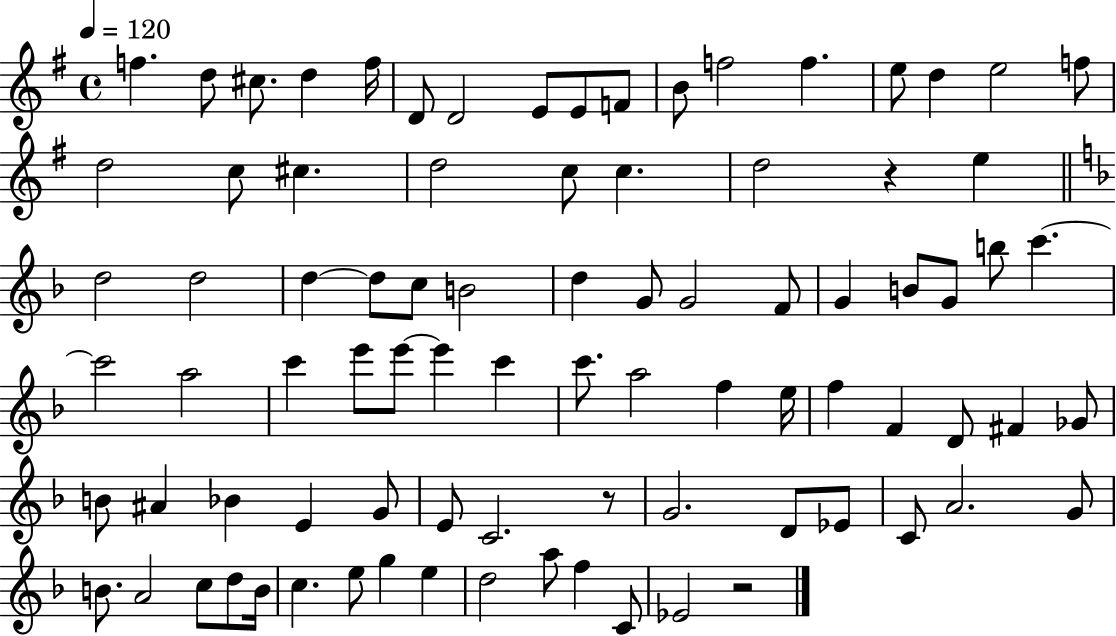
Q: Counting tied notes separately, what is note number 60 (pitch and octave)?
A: E4